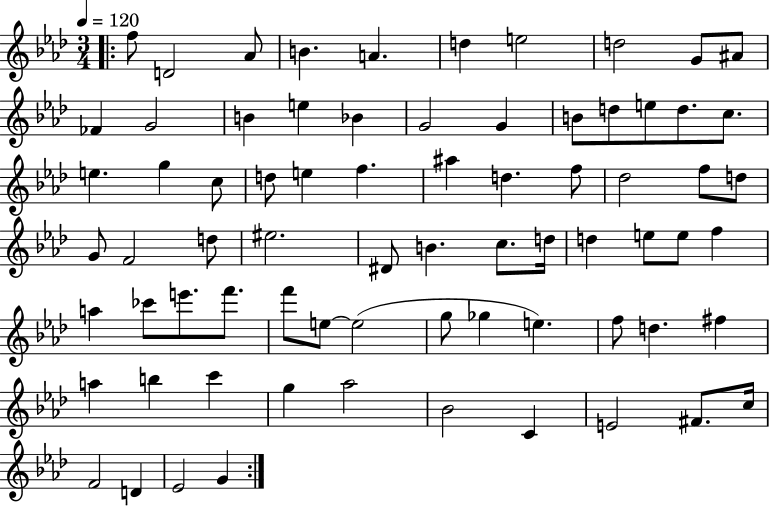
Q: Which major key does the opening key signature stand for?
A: Ab major